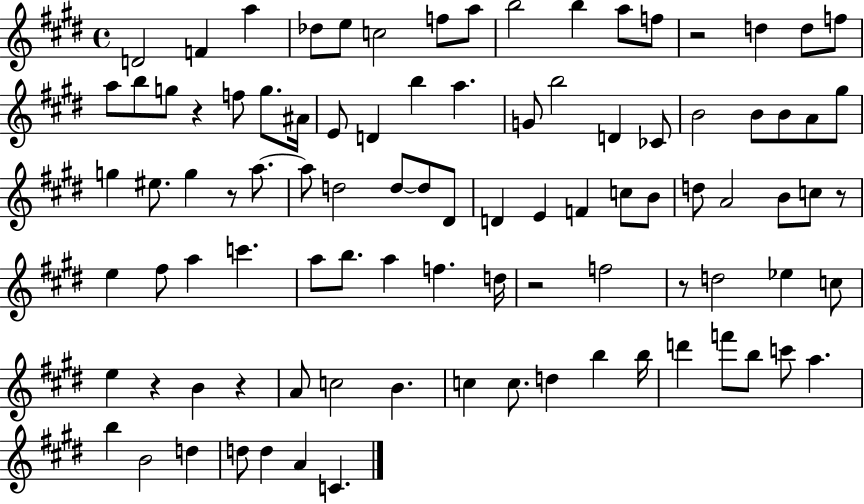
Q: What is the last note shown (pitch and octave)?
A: C4